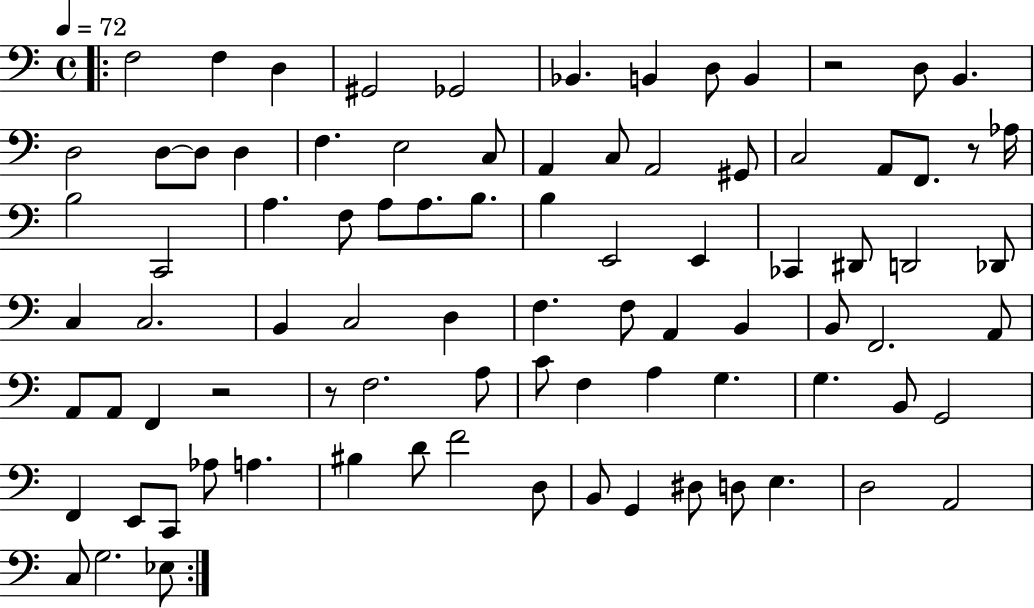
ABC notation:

X:1
T:
M:C
L:1/8
Q:1/4=72
K:C clef=bass
|: F,4 F,2 D,2 | ^G,,4 _G,,4 | _B,,3 =B,,2 D, =B,,2 | z4 D, B,,3 |
D,4 D,- D, D,2 | F,3 E,4 C, | A,,2 C, A,,4 ^G,, | C,4 A,, F,,3/2 z _A,/2 |
B,4 C,,4 | A,3 F, A, A,3/2 B,3/2 | B,2 E,,4 E,,2 | _C,,2 ^D,, =D,,4 _D,, |
C,2 C,6 | B,,2 C,4 D,2 | F,3 F, A,,2 B,,2 | B,, F,,6 A,, |
A,, A,, F,,2 z4 | z F,6 A, | C F,2 A,2 G,3 | G,3 B,, G,,4 |
F,,2 E,, C,, _A, =A,3 | ^B,2 D F4 D, | B,, G,,2 ^D, =D, E,3 | D,4 A,,4 |
C, G,6 _E, :|